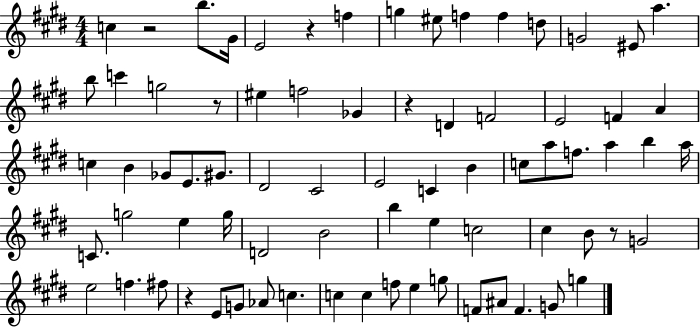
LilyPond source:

{
  \clef treble
  \numericTimeSignature
  \time 4/4
  \key e \major
  c''4 r2 b''8. gis'16 | e'2 r4 f''4 | g''4 eis''8 f''4 f''4 d''8 | g'2 eis'8 a''4. | \break b''8 c'''4 g''2 r8 | eis''4 f''2 ges'4 | r4 d'4 f'2 | e'2 f'4 a'4 | \break c''4 b'4 ges'8 e'8. gis'8. | dis'2 cis'2 | e'2 c'4 b'4 | c''8 a''8 f''8. a''4 b''4 a''16 | \break c'8. g''2 e''4 g''16 | d'2 b'2 | b''4 e''4 c''2 | cis''4 b'8 r8 g'2 | \break e''2 f''4. fis''8 | r4 e'8 g'8 aes'8 c''4. | c''4 c''4 f''8 e''4 g''8 | f'8 ais'8 f'4. g'8 g''4 | \break \bar "|."
}